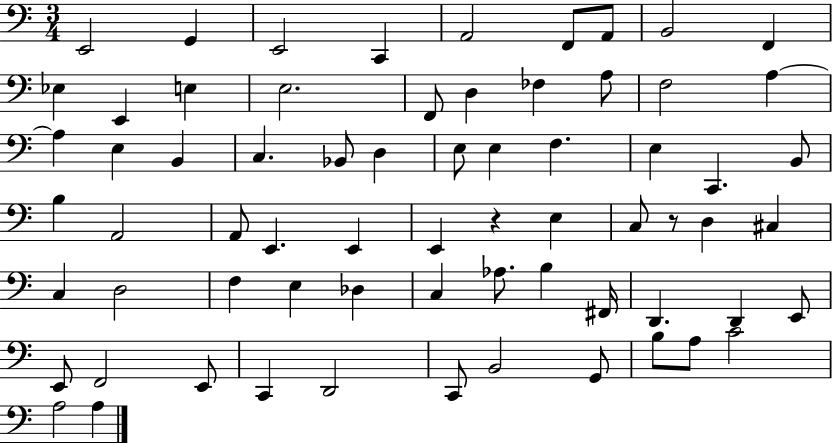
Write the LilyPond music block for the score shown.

{
  \clef bass
  \numericTimeSignature
  \time 3/4
  \key c \major
  e,2 g,4 | e,2 c,4 | a,2 f,8 a,8 | b,2 f,4 | \break ees4 e,4 e4 | e2. | f,8 d4 fes4 a8 | f2 a4~ | \break a4 e4 b,4 | c4. bes,8 d4 | e8 e4 f4. | e4 c,4. b,8 | \break b4 a,2 | a,8 e,4. e,4 | e,4 r4 e4 | c8 r8 d4 cis4 | \break c4 d2 | f4 e4 des4 | c4 aes8. b4 fis,16 | d,4. d,4 e,8 | \break e,8 f,2 e,8 | c,4 d,2 | c,8 b,2 g,8 | b8 a8 c'2 | \break a2 a4 | \bar "|."
}